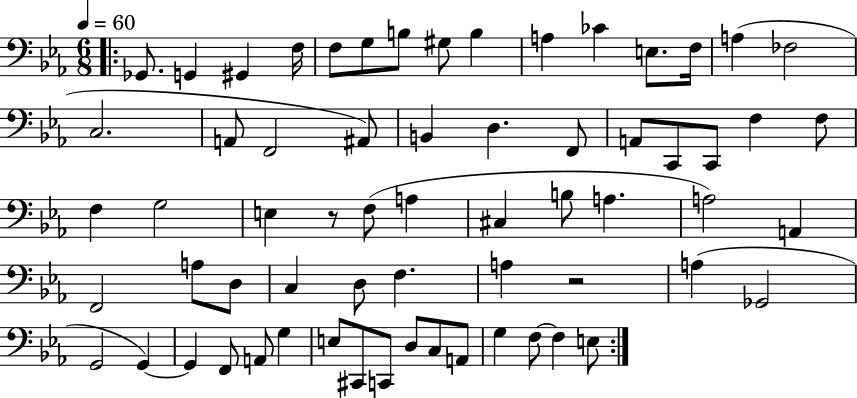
X:1
T:
M:6/8
L:1/8
Q:1/4=60
K:Eb clef=bass
|: _G,,3/2 =G,,2 ^G,,2 F,/2 | F, G, =B, ^G, =B,2 | =A,2 _C2 =E,3/2 F,/2 | (=A,2 _F,4 |
C,6 | =A,, F,,4 ^A,,) | =B,,2 D,3 F,, | =A,, C,, C,, F,2 F, |
F,2 G,4 | =E,2 z (F, =A,2 | ^C,2 =B, =A,3 | =A,4) =A,,2 |
F,,4 =A, D, | C,2 D, F,3 | =A,2 z4 | (=A,2 _G,,4 |
G,,4 G,,2-) | G,,2 F,, =A,, G,2 | =E, ^C,, =C,, D, =C, =A,, | G,2 F,- F,2 =E, :|